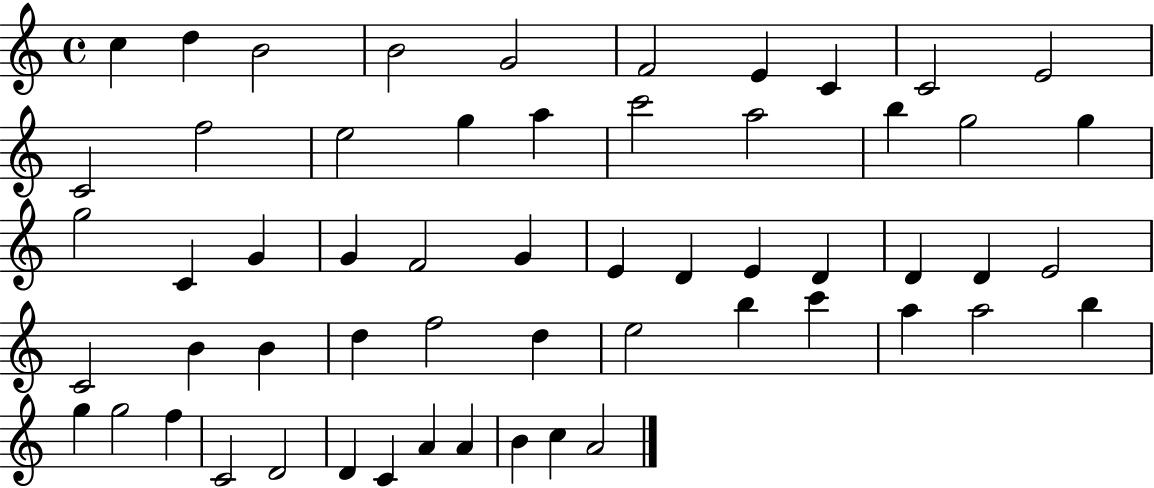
{
  \clef treble
  \time 4/4
  \defaultTimeSignature
  \key c \major
  c''4 d''4 b'2 | b'2 g'2 | f'2 e'4 c'4 | c'2 e'2 | \break c'2 f''2 | e''2 g''4 a''4 | c'''2 a''2 | b''4 g''2 g''4 | \break g''2 c'4 g'4 | g'4 f'2 g'4 | e'4 d'4 e'4 d'4 | d'4 d'4 e'2 | \break c'2 b'4 b'4 | d''4 f''2 d''4 | e''2 b''4 c'''4 | a''4 a''2 b''4 | \break g''4 g''2 f''4 | c'2 d'2 | d'4 c'4 a'4 a'4 | b'4 c''4 a'2 | \break \bar "|."
}